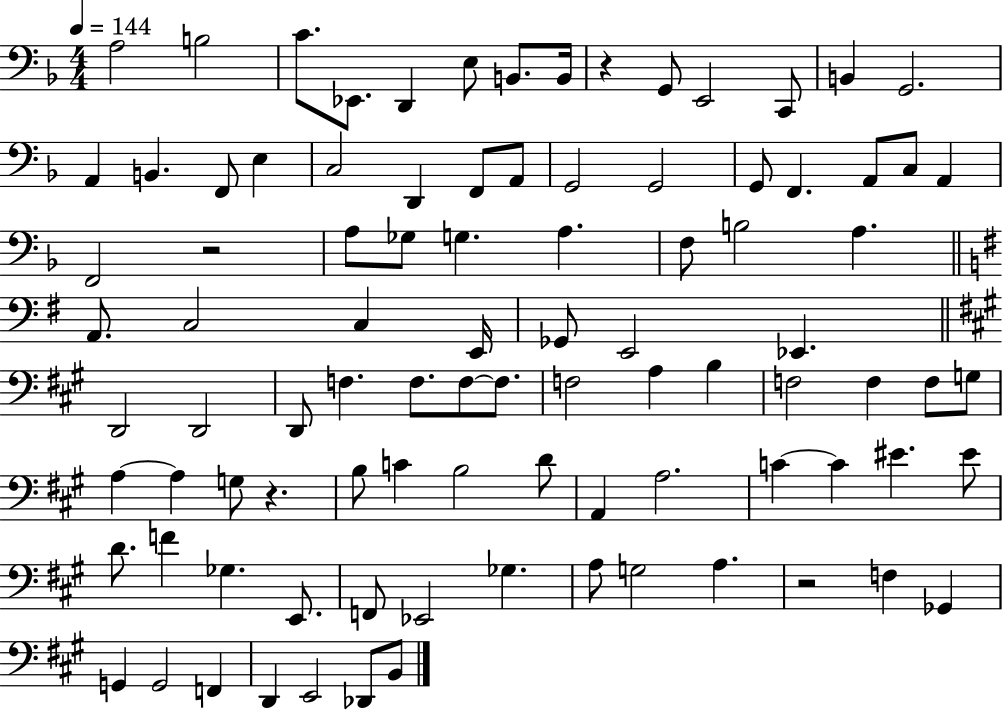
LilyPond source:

{
  \clef bass
  \numericTimeSignature
  \time 4/4
  \key f \major
  \tempo 4 = 144
  a2 b2 | c'8. ees,8. d,4 e8 b,8. b,16 | r4 g,8 e,2 c,8 | b,4 g,2. | \break a,4 b,4. f,8 e4 | c2 d,4 f,8 a,8 | g,2 g,2 | g,8 f,4. a,8 c8 a,4 | \break f,2 r2 | a8 ges8 g4. a4. | f8 b2 a4. | \bar "||" \break \key g \major a,8. c2 c4 e,16 | ges,8 e,2 ees,4. | \bar "||" \break \key a \major d,2 d,2 | d,8 f4. f8. f8~ f8. | f2 a4 b4 | f2 f4 f8 g8 | \break a4~ a4 g8 r4. | b8 c'4 b2 d'8 | a,4 a2. | c'4~ c'4 eis'4. eis'8 | \break d'8. f'4 ges4. e,8. | f,8 ees,2 ges4. | a8 g2 a4. | r2 f4 ges,4 | \break g,4 g,2 f,4 | d,4 e,2 des,8 b,8 | \bar "|."
}